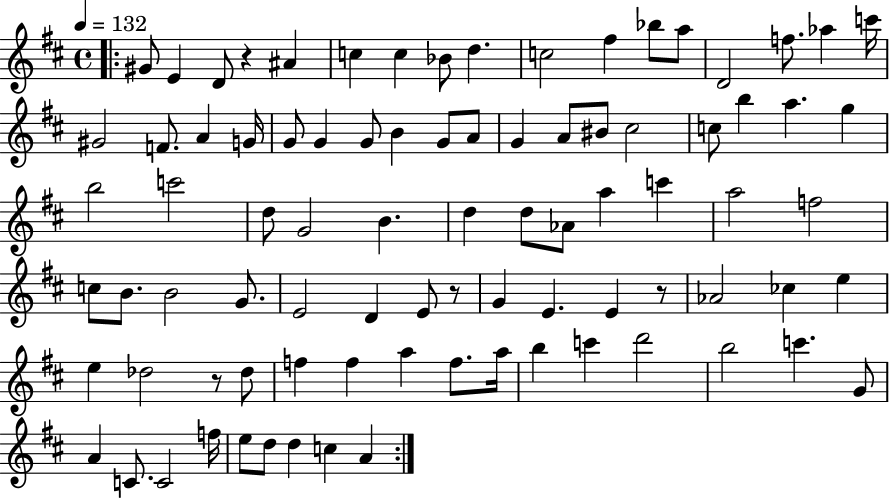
{
  \clef treble
  \time 4/4
  \defaultTimeSignature
  \key d \major
  \tempo 4 = 132
  \repeat volta 2 { \bar ".|:" gis'8 e'4 d'8 r4 ais'4 | c''4 c''4 bes'8 d''4. | c''2 fis''4 bes''8 a''8 | d'2 f''8. aes''4 c'''16 | \break gis'2 f'8. a'4 g'16 | g'8 g'4 g'8 b'4 g'8 a'8 | g'4 a'8 bis'8 cis''2 | c''8 b''4 a''4. g''4 | \break b''2 c'''2 | d''8 g'2 b'4. | d''4 d''8 aes'8 a''4 c'''4 | a''2 f''2 | \break c''8 b'8. b'2 g'8. | e'2 d'4 e'8 r8 | g'4 e'4. e'4 r8 | aes'2 ces''4 e''4 | \break e''4 des''2 r8 des''8 | f''4 f''4 a''4 f''8. a''16 | b''4 c'''4 d'''2 | b''2 c'''4. g'8 | \break a'4 c'8. c'2 f''16 | e''8 d''8 d''4 c''4 a'4 | }
}